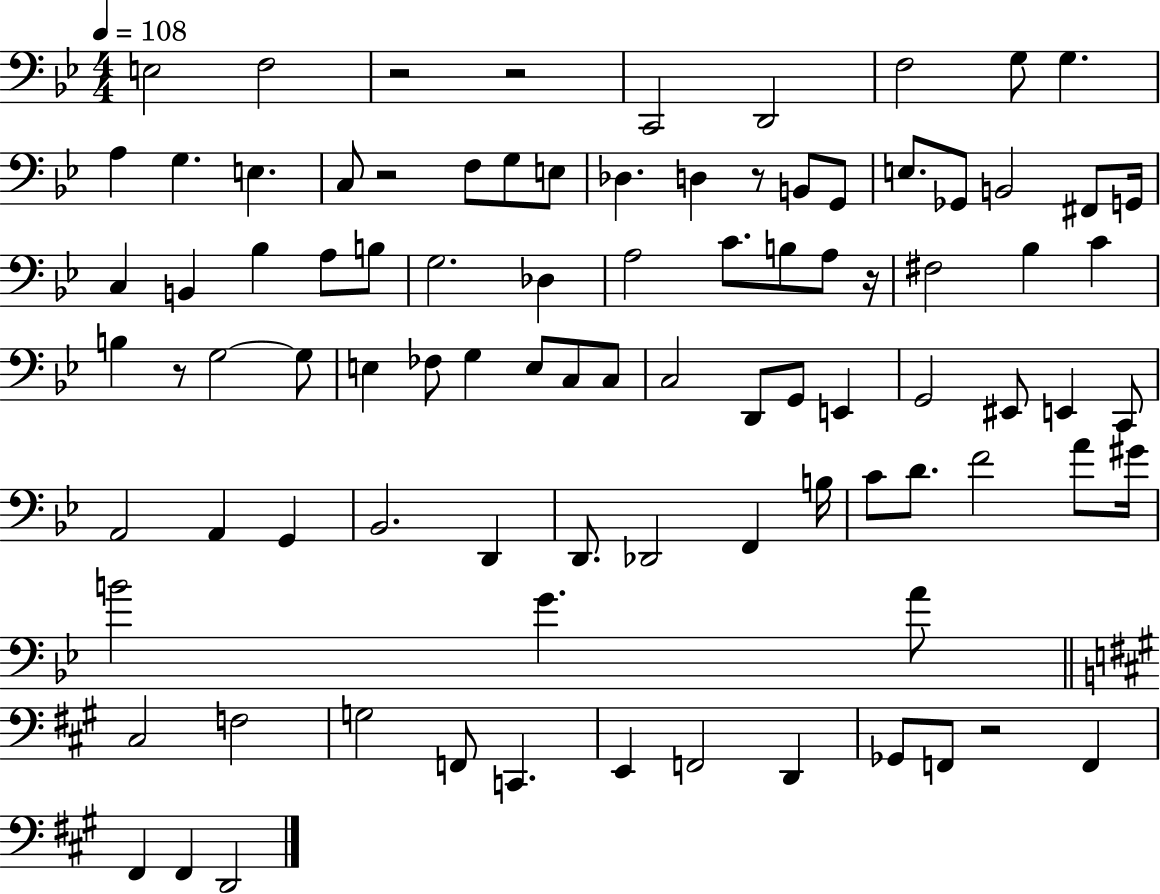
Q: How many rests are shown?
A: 7